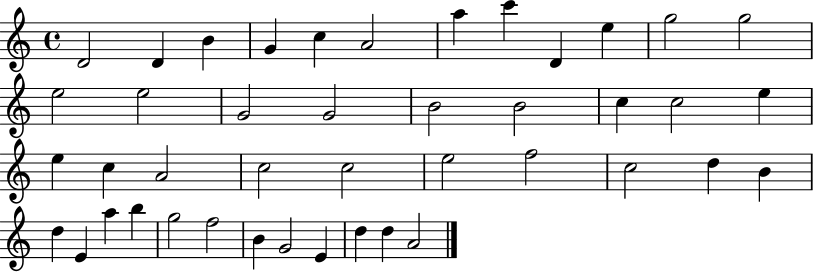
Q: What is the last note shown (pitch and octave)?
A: A4